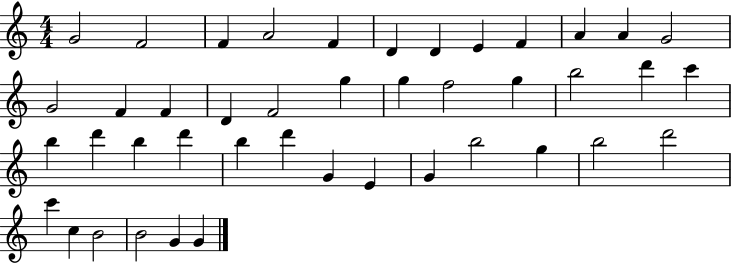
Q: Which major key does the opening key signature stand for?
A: C major